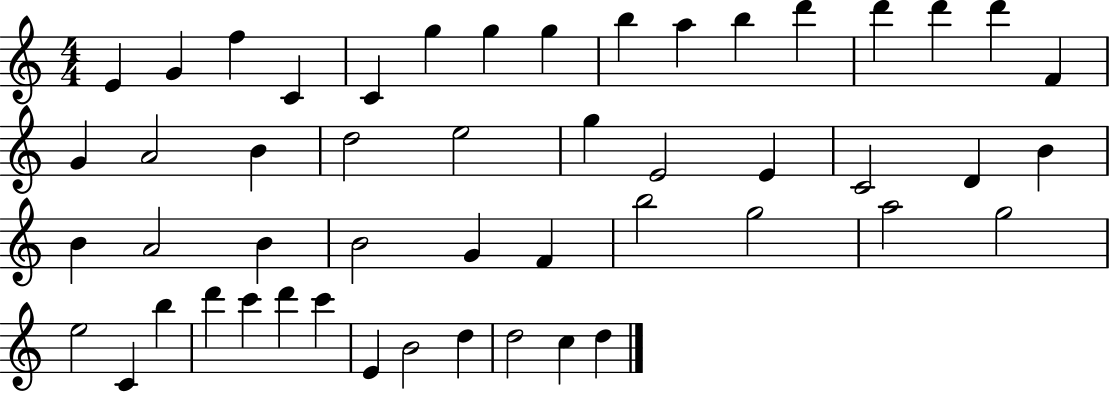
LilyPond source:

{
  \clef treble
  \numericTimeSignature
  \time 4/4
  \key c \major
  e'4 g'4 f''4 c'4 | c'4 g''4 g''4 g''4 | b''4 a''4 b''4 d'''4 | d'''4 d'''4 d'''4 f'4 | \break g'4 a'2 b'4 | d''2 e''2 | g''4 e'2 e'4 | c'2 d'4 b'4 | \break b'4 a'2 b'4 | b'2 g'4 f'4 | b''2 g''2 | a''2 g''2 | \break e''2 c'4 b''4 | d'''4 c'''4 d'''4 c'''4 | e'4 b'2 d''4 | d''2 c''4 d''4 | \break \bar "|."
}